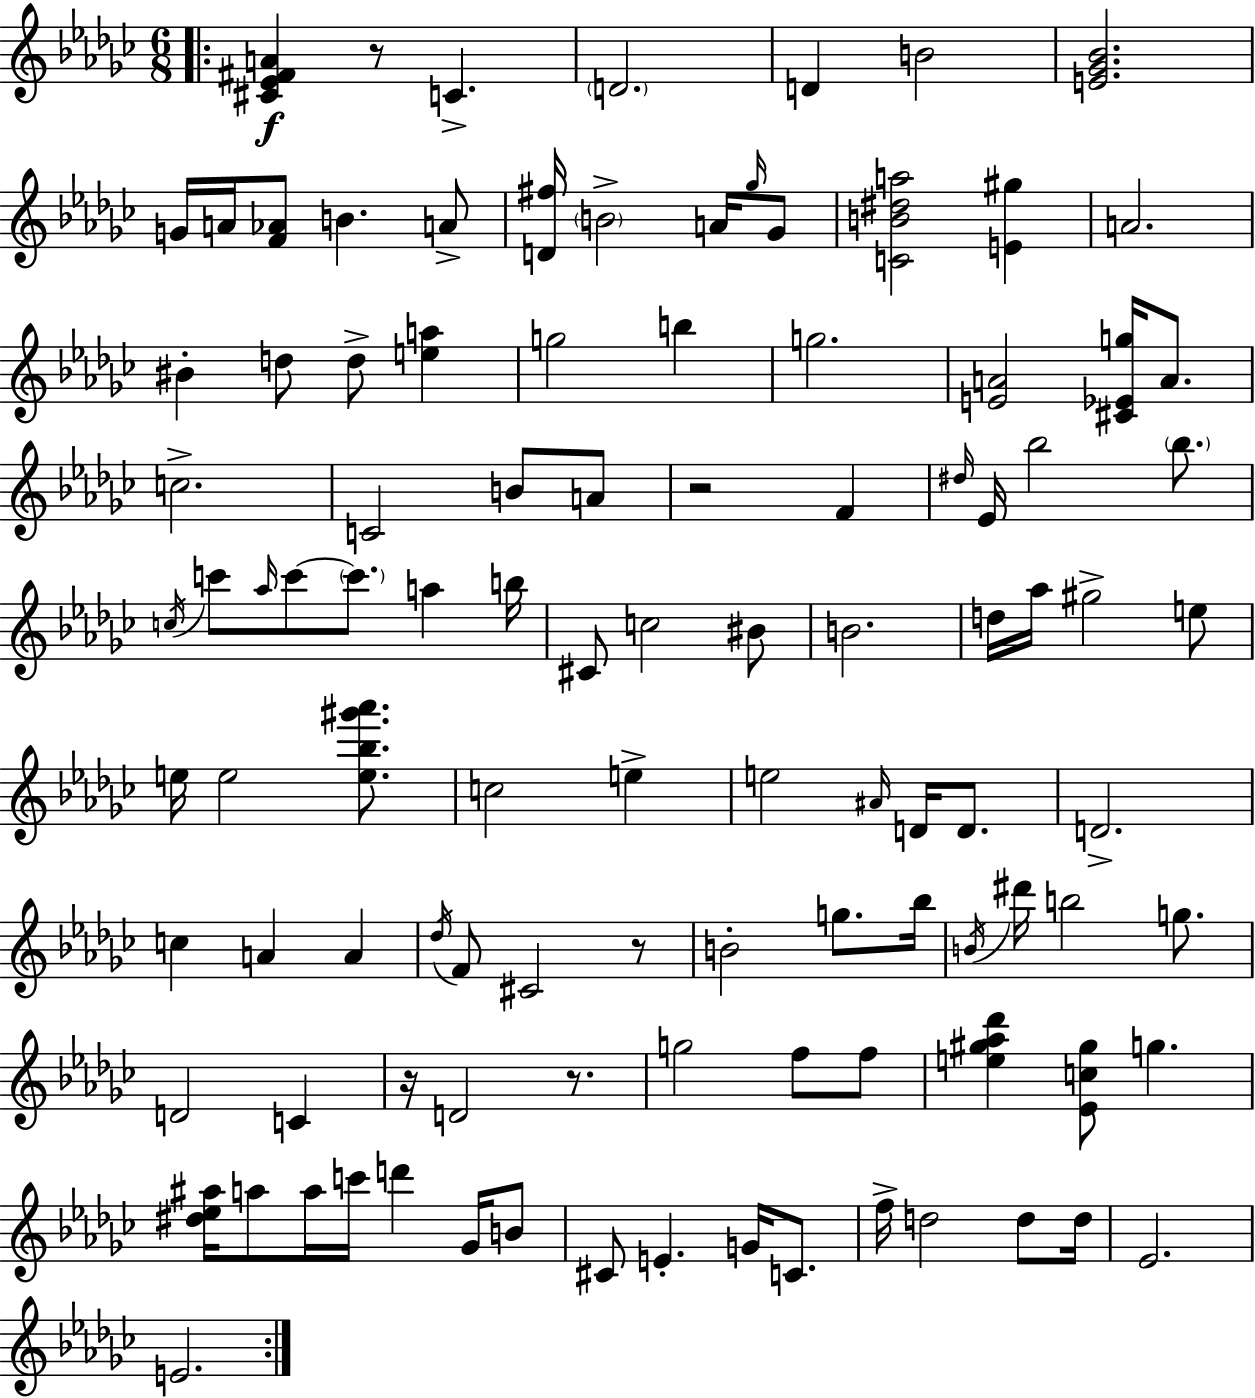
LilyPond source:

{
  \clef treble
  \numericTimeSignature
  \time 6/8
  \key ees \minor
  \repeat volta 2 { \bar ".|:" <cis' ees' fis' a'>4\f r8 c'4.-> | \parenthesize d'2. | d'4 b'2 | <e' ges' bes'>2. | \break g'16 a'16 <f' aes'>8 b'4. a'8-> | <d' fis''>16 \parenthesize b'2-> a'16 \grace { ges''16 } ges'8 | <c' b' dis'' a''>2 <e' gis''>4 | a'2. | \break bis'4-. d''8 d''8-> <e'' a''>4 | g''2 b''4 | g''2. | <e' a'>2 <cis' ees' g''>16 a'8. | \break c''2.-> | c'2 b'8 a'8 | r2 f'4 | \grace { dis''16 } ees'16 bes''2 \parenthesize bes''8. | \break \acciaccatura { c''16 } c'''8 \grace { aes''16 } c'''8~ \parenthesize c'''8. a''4 b''16 | cis'8 c''2 bis'8 | b'2. | d''16 aes''16 gis''2-> e''8 | \break e''16 e''2 <e'' bes'' gis''' aes'''>8. | c''2 e''4-> | e''2 \grace { ais'16 } d'16 d'8. | d'2.-> | \break c''4 a'4 a'4 | \acciaccatura { des''16 } f'8 cis'2 r8 | b'2-. g''8. bes''16 | \acciaccatura { b'16 } dis'''16 b''2 g''8. | \break d'2 c'4 | r16 d'2 r8. | g''2 f''8 f''8 | <e'' gis'' aes'' des'''>4 <ees' c'' gis''>8 g''4. | \break <dis'' ees'' ais''>16 a''8 a''16 c'''16 d'''4 ges'16 b'8 | cis'8 e'4.-. g'16 c'8. | f''16-> d''2 d''8 d''16 | ees'2. | \break e'2. | }
}